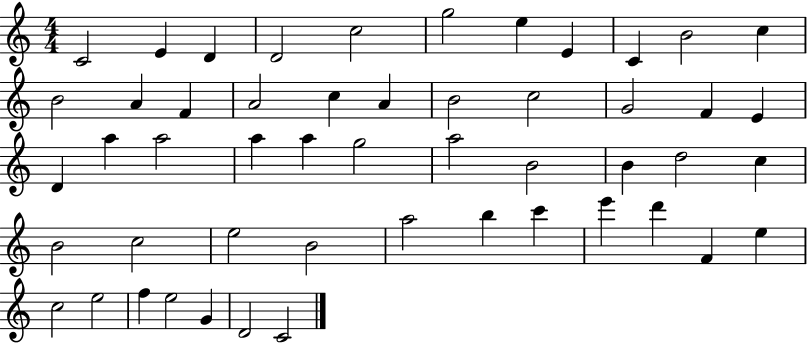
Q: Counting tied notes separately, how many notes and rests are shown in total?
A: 51